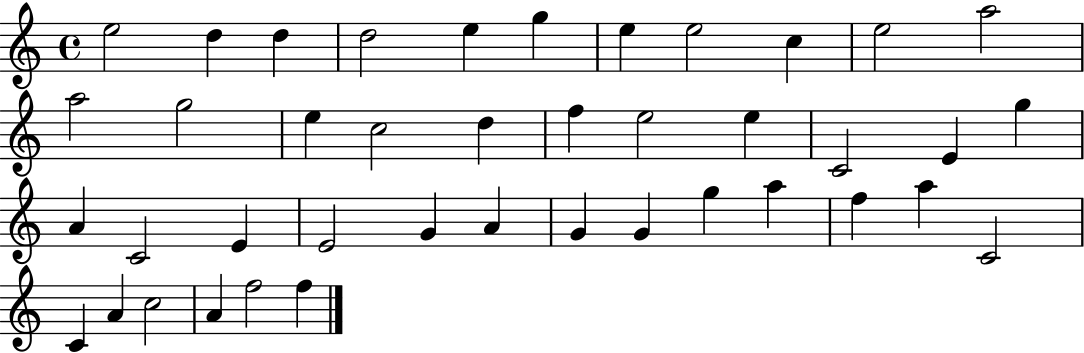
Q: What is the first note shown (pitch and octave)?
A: E5